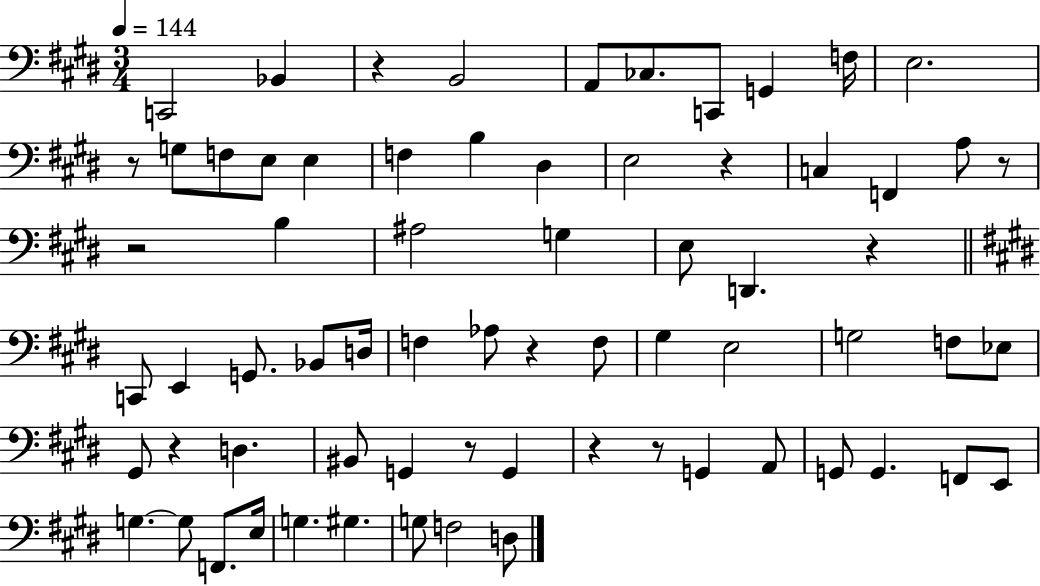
C2/h Bb2/q R/q B2/h A2/e Cb3/e. C2/e G2/q F3/s E3/h. R/e G3/e F3/e E3/e E3/q F3/q B3/q D#3/q E3/h R/q C3/q F2/q A3/e R/e R/h B3/q A#3/h G3/q E3/e D2/q. R/q C2/e E2/q G2/e. Bb2/e D3/s F3/q Ab3/e R/q F3/e G#3/q E3/h G3/h F3/e Eb3/e G#2/e R/q D3/q. B#2/e G2/q R/e G2/q R/q R/e G2/q A2/e G2/e G2/q. F2/e E2/e G3/q. G3/e F2/e. E3/s G3/q. G#3/q. G3/e F3/h D3/e